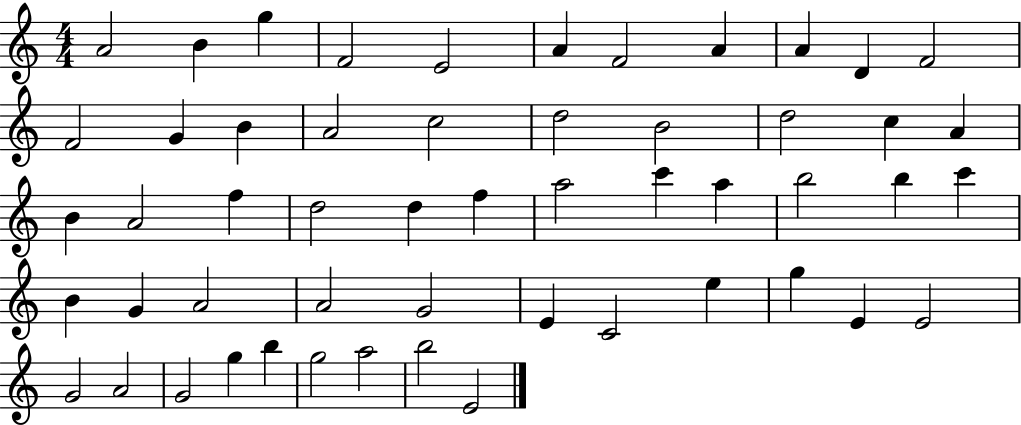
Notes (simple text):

A4/h B4/q G5/q F4/h E4/h A4/q F4/h A4/q A4/q D4/q F4/h F4/h G4/q B4/q A4/h C5/h D5/h B4/h D5/h C5/q A4/q B4/q A4/h F5/q D5/h D5/q F5/q A5/h C6/q A5/q B5/h B5/q C6/q B4/q G4/q A4/h A4/h G4/h E4/q C4/h E5/q G5/q E4/q E4/h G4/h A4/h G4/h G5/q B5/q G5/h A5/h B5/h E4/h